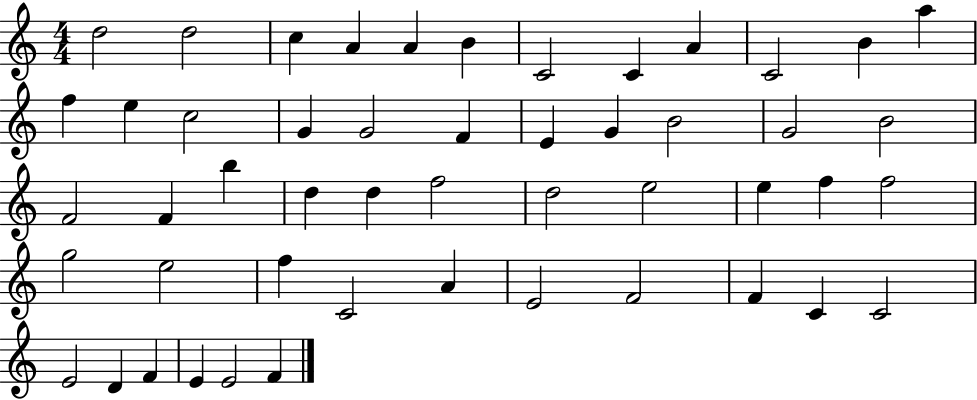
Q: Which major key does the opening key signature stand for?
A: C major